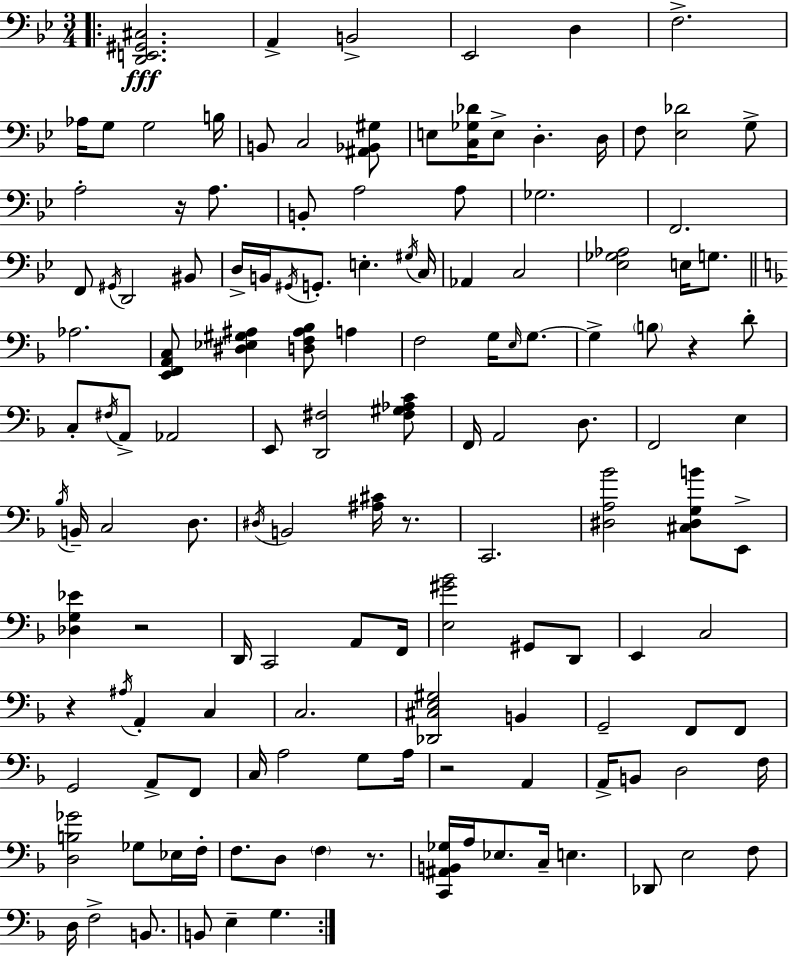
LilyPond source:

{
  \clef bass
  \numericTimeSignature
  \time 3/4
  \key g \minor
  \repeat volta 2 { \bar ".|:" <d, e, gis, cis>2.\fff | a,4-> b,2-> | ees,2 d4 | f2.-> | \break aes16 g8 g2 b16 | b,8 c2 <ais, bes, gis>8 | e8 <c ges des'>16 e8-> d4.-. d16 | f8 <ees des'>2 g8-> | \break a2-. r16 a8. | b,8-. a2 a8 | ges2. | f,2. | \break f,8 \acciaccatura { gis,16 } d,2 bis,8 | d16-> b,16 \acciaccatura { gis,16 } g,8.-. e4.-. \acciaccatura { gis16 } c16 | aes,4 c2 | <ees ges aes>2 e16 g8. | \break \bar "||" \break \key d \minor aes2. | <e, f, a, c>8 <dis ees gis ais>4 <d f ais bes>8 a4 | f2 g16 \grace { e16 } g8.~ | g4-> \parenthesize b8 r4 d'8-. | \break c8-. \acciaccatura { fis16 } a,8-> aes,2 | e,8 <d, fis>2 <fis gis aes c'>8 | f,16 a,2 d8. | f,2 e4 | \break \acciaccatura { bes16 } b,16-- c2 d8. | \acciaccatura { dis16 } b,2 <ais cis'>16 r8. | c,2. | <dis a bes'>2 <cis dis g b'>8 e,8-> | \break <des g ees'>4 r2 | d,16 c,2 a,8 f,16 | <e gis' bes'>2 gis,8 d,8 | e,4 c2 | \break r4 \acciaccatura { ais16 } a,4-. c4 | c2. | <des, cis e gis>2 b,4 | g,2-- f,8 f,8 | \break g,2 a,8-> f,8 | c16 a2 g8 a16 | r2 a,4 | a,16-> b,8 d2 f16 | \break <d b ges'>2 ges8 ees16 f16-. | f8. d8 \parenthesize f4 r8. | <c, ais, b, ges>16 a16 ees8. c16-- e4. | des,8 e2 f8 | \break d16 f2-> b,8. | b,8 e4-- g4. | }
}